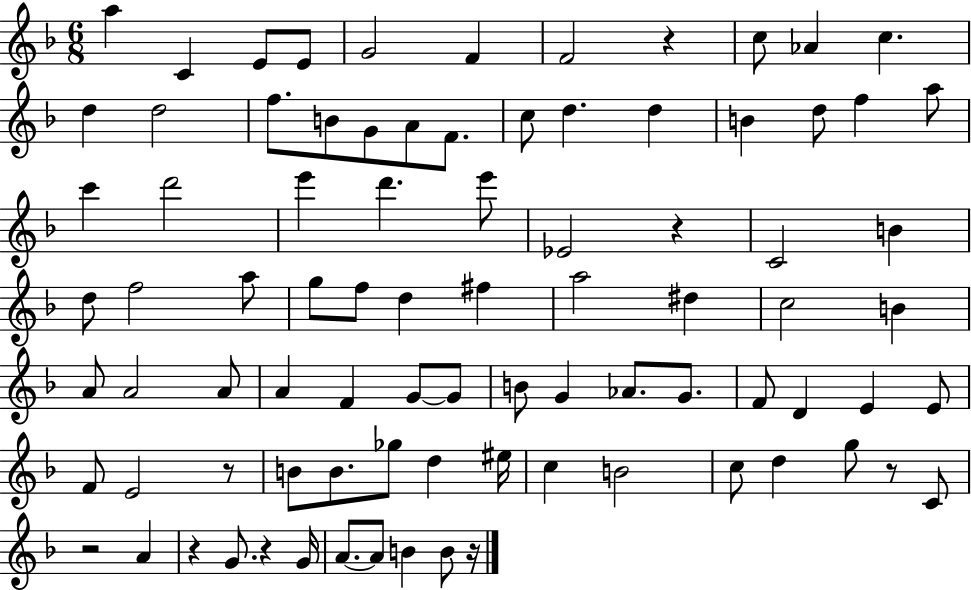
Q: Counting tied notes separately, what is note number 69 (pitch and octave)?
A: D5